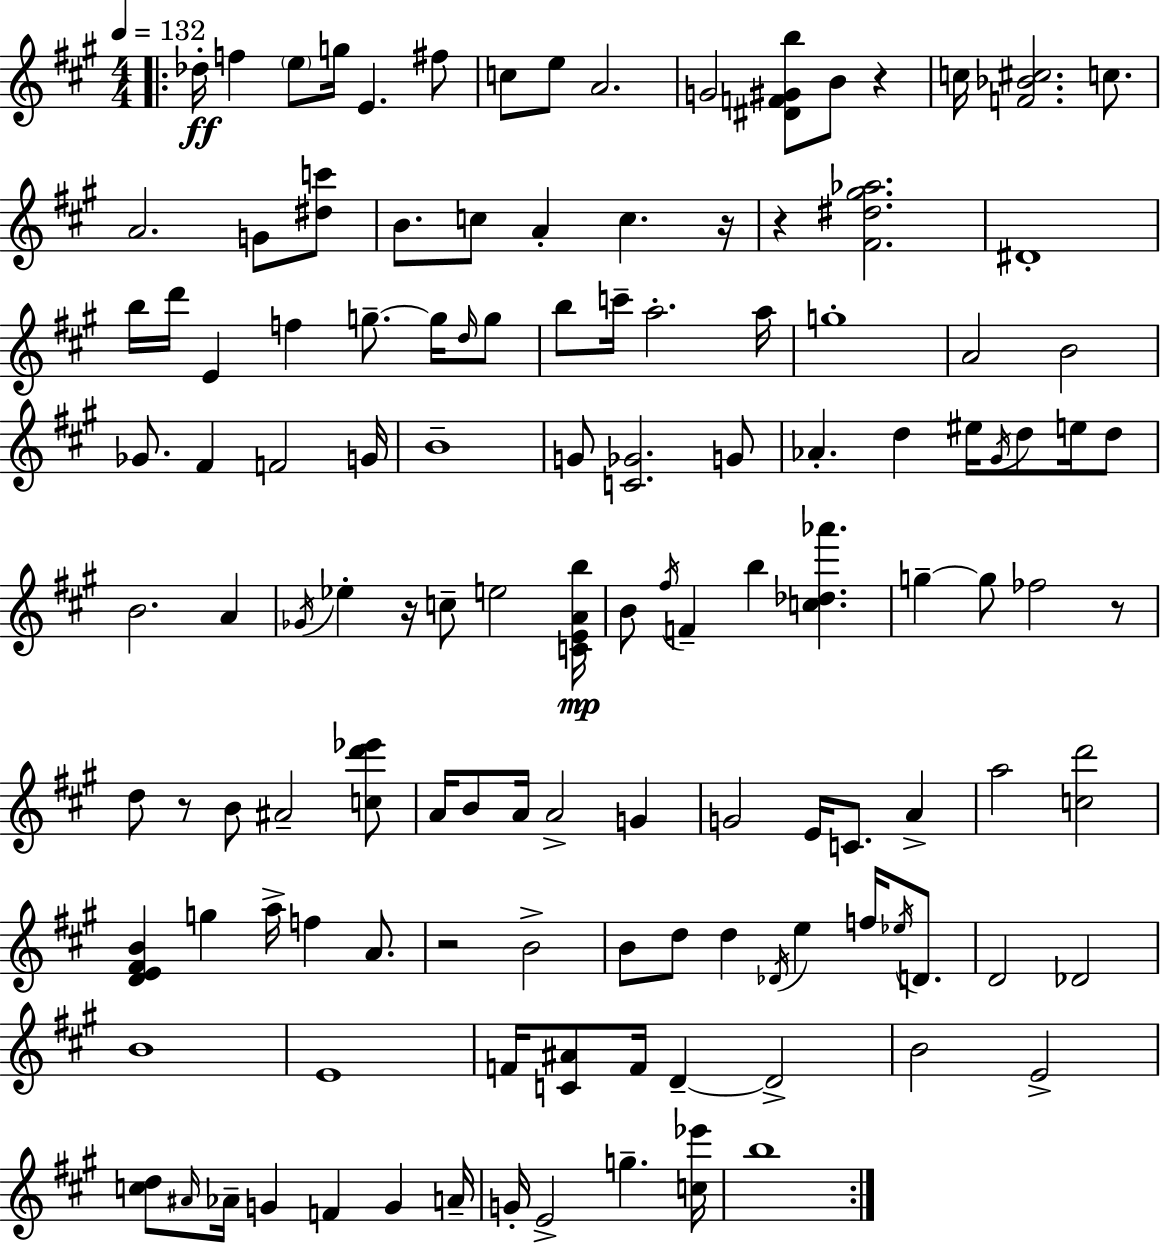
Db5/s F5/q E5/e G5/s E4/q. F#5/e C5/e E5/e A4/h. G4/h [D#4,F4,G#4,B5]/e B4/e R/q C5/s [F4,Bb4,C#5]/h. C5/e. A4/h. G4/e [D#5,C6]/e B4/e. C5/e A4/q C5/q. R/s R/q [F#4,D#5,G#5,Ab5]/h. D#4/w B5/s D6/s E4/q F5/q G5/e. G5/s {D5/s} G5/e B5/e C6/s A5/h. A5/s G5/w A4/h B4/h Gb4/e. F#4/q F4/h G4/s B4/w G4/e [C4,Gb4]/h. G4/e Ab4/q. D5/q E#5/s {G#4/s} D5/e E5/s D5/e B4/h. A4/q {Gb4/s} Eb5/q R/s C5/e E5/h [C4,E4,A4,B5]/s B4/e {F#5/s} F4/q B5/q [C5,Db5,Ab6]/q. G5/q G5/e Fb5/h R/e D5/e R/e B4/e A#4/h [C5,D6,Eb6]/e A4/s B4/e A4/s A4/h G4/q G4/h E4/s C4/e. A4/q A5/h [C5,D6]/h [D4,E4,F#4,B4]/q G5/q A5/s F5/q A4/e. R/h B4/h B4/e D5/e D5/q {Db4/s} E5/q F5/s {Eb5/s} D4/e. D4/h Db4/h B4/w E4/w F4/s [C4,A#4]/e F4/s D4/q D4/h B4/h E4/h [C5,D5]/e {A#4/s} Ab4/s G4/q F4/q G4/q A4/s G4/s E4/h G5/q. [C5,Eb6]/s B5/w